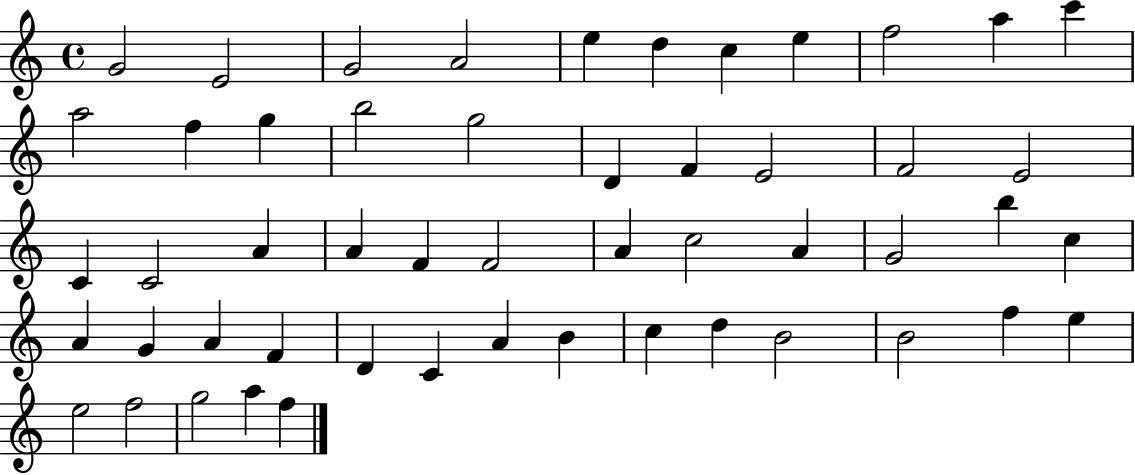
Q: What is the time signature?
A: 4/4